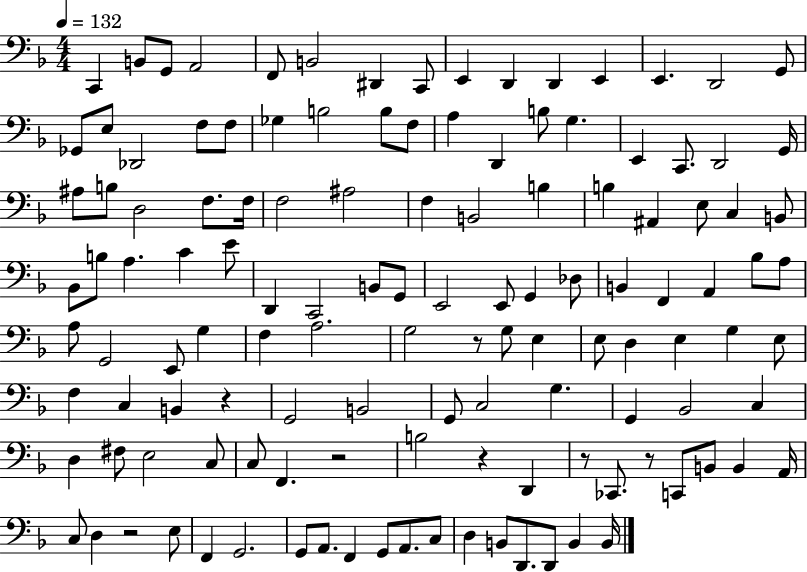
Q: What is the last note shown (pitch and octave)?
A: B2